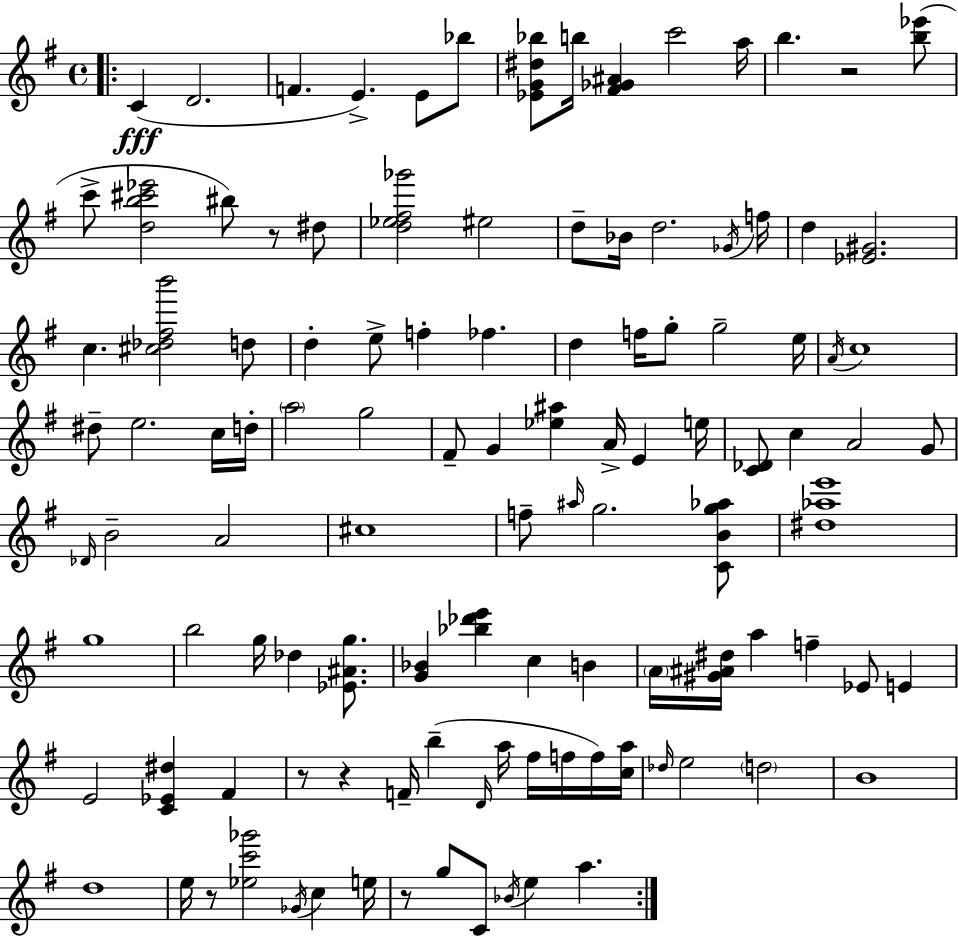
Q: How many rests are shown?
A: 6